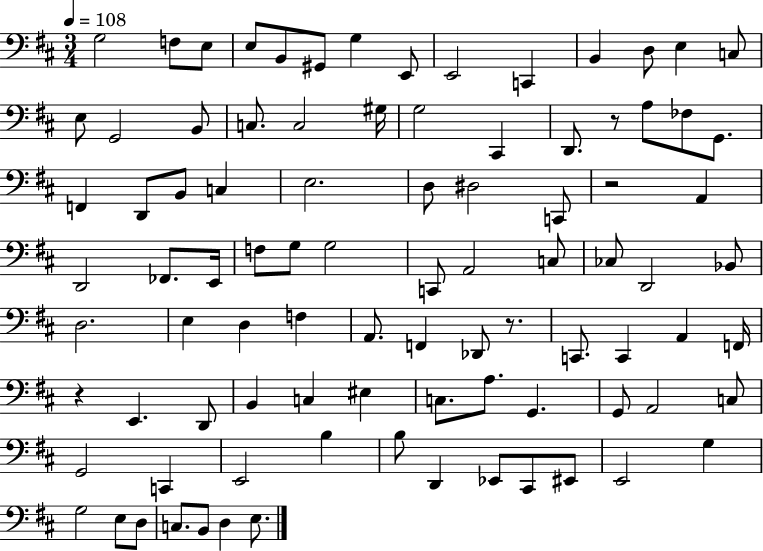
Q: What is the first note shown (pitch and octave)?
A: G3